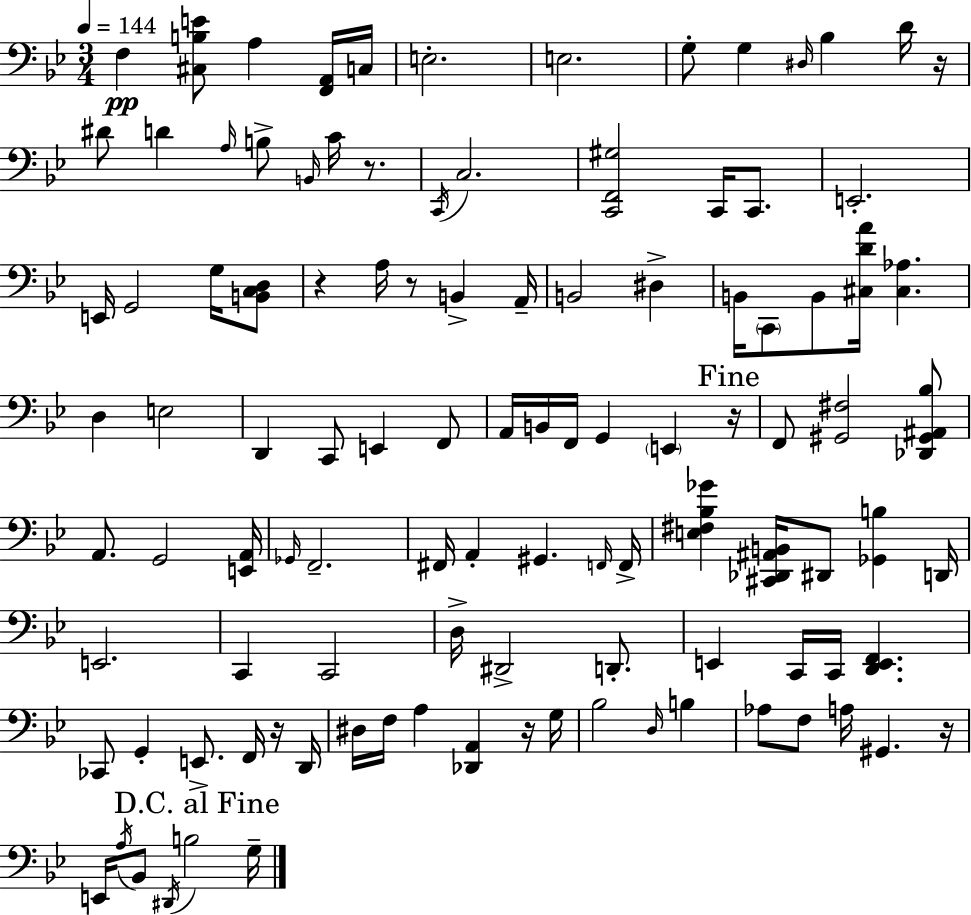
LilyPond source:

{
  \clef bass
  \numericTimeSignature
  \time 3/4
  \key g \minor
  \tempo 4 = 144
  f4\pp <cis b e'>8 a4 <f, a,>16 c16 | e2.-. | e2. | g8-. g4 \grace { dis16 } bes4 d'16 r16 | \break dis'8 d'4 \grace { a16 } b8-> \grace { b,16 } c'16 r8. | \acciaccatura { c,16 } c2. | <c, f, gis>2 c,16 c,8. | e,2.-. | \break e,16 g,2 g16 <b, c d>8 | r4 a16 r8 b,4-> a,16-- | b,2 dis4-> | b,16 \parenthesize c,8 b,8 <cis d' a'>16 <cis aes>4. | \break d4 e2 | d,4 c,8 e,4 f,8 | a,16 b,16 f,16 g,4 \parenthesize e,4 r16 | \once \override Score.RehearsalMark.break-visibility = #begin-of-line-invisible \once \override Score.RehearsalMark.self-alignment-X = #RIGHT \mark "Fine" f,8 <gis, fis>2 <des, gis, ais, bes>8 | \break a,8. g,2 <e, a,>16 | \grace { ges,16 } f,2.-- | fis,16 a,4-. gis,4. \grace { f,16 } f,16-> | <e fis bes ges'>4 <cis, des, ais, b,>16 dis,8 <ges, b>4 d,16 | \break e,2. | c,4 c,2 | d16-> dis,2-> d,8.-. | e,4 c,16 c,16 <d, e, f,>4. | \break ces,8 g,4-. e,8.-> f,16 r16 d,16 | dis16 f16 a4 <des, a,>4 r16 g16 | bes2 \grace { d16 } b4 | aes8 f8 a16 gis,4. r16 | \break e,16 \acciaccatura { a16 } bes,8 \acciaccatura { dis,16 } b2 g16-- | \once \override Score.RehearsalMark.break-visibility = #begin-of-line-invisible \once \override Score.RehearsalMark.self-alignment-X = #RIGHT \mark "D.C. al Fine" \bar "|."
}